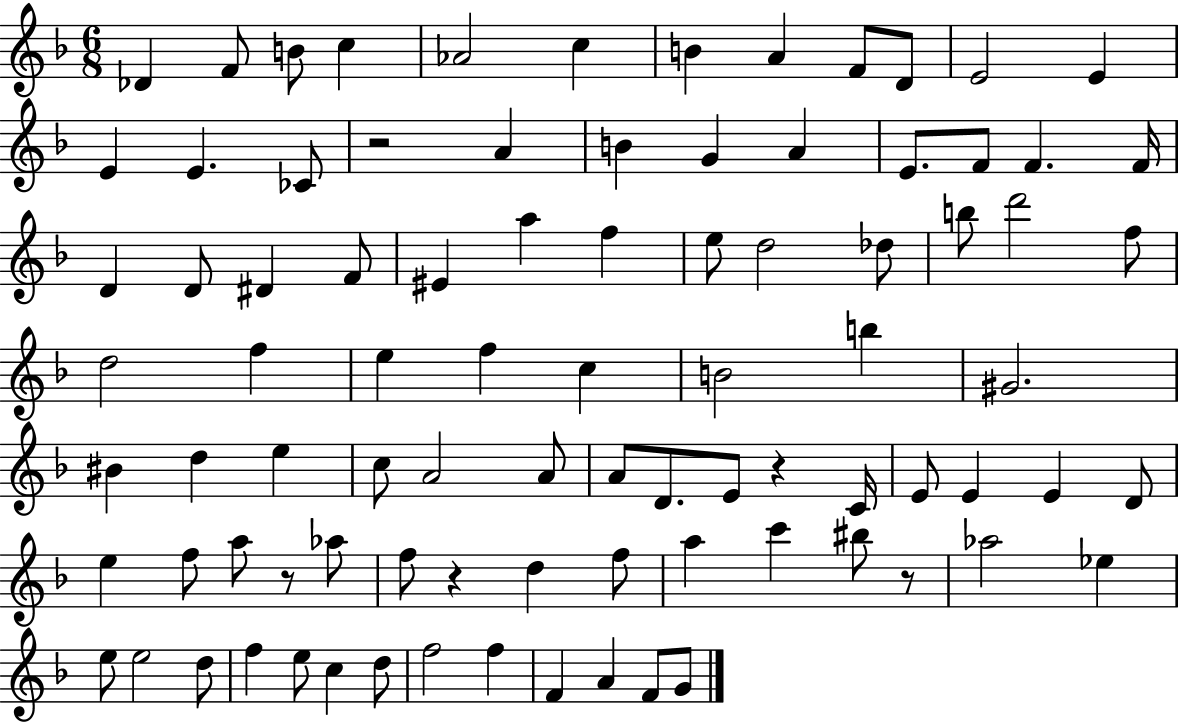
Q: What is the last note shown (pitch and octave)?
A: G4